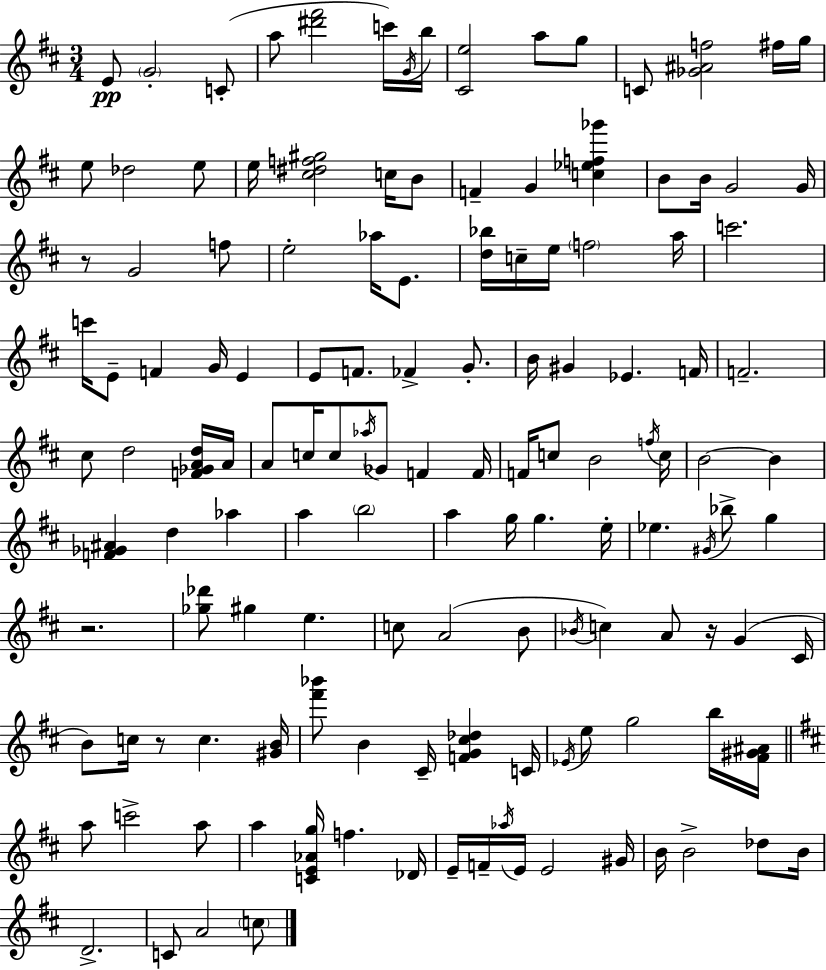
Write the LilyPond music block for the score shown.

{
  \clef treble
  \numericTimeSignature
  \time 3/4
  \key d \major
  e'8\pp \parenthesize g'2-. c'8-.( | a''8 <dis''' fis'''>2 c'''16) \acciaccatura { g'16 } b''16 | <cis' e''>2 a''8 g''8 | c'8 <ges' ais' f''>2 fis''16 g''16 | \break e''8 des''2 e''8 | e''16 <cis'' dis'' f'' gis''>2 c''16 b'8 | f'4-- g'4 <c'' ees'' f'' ges'''>4 | b'8 b'16 g'2 g'16 | \break r8 g'2 f''8 | e''2-. aes''16 e'8. | <d'' bes''>16 c''16-- e''16 \parenthesize f''2 a''16 | c'''2. | \break c'''16 e'8-- f'4 g'16 e'4 | e'8 f'8. fes'4-> g'8.-. | b'16 gis'4 ees'4. f'16 | f'2.-- | \break cis''8 d''2 <f' ges' a' d''>16 a'16 | a'8 c''16 c''8 \acciaccatura { aes''16 } ges'8 f'4 f'16 | f'16 c''8 b'2 \acciaccatura { f''16 } c''16 | b'2~ b'4 | \break <f' ges' ais'>4 d''4 aes''4 | a''4 \parenthesize b''2 | a''4 g''16 g''4. e''16-. | ees''4. \acciaccatura { gis'16 } bes''8-> g''4 | \break r2. | <ges'' des'''>8 gis''4 e''4. | c''8 a'2( b'8 | \acciaccatura { bes'16 } c''4) a'8 r16 g'4( cis'16 | \break b'8) c''16 r8 c''4. <gis' b'>16 | <fis''' bes'''>8 b'4 cis'16-- <f' g' cis'' des''>4 c'16 | \acciaccatura { ees'16 } e''8 g''2 b''16 <fis' gis' ais'>16 | \bar "||" \break \key b \minor a''8 c'''2-> a''8 | a''4 <c' e' aes' g''>16 f''4. des'16 | e'16-- f'16-- \acciaccatura { aes''16 } e'16 e'2 gis'16 | b'16 b'2-> des''8 b'16 | \break d'2.-> | c'8 a'2 \parenthesize c''8 | \bar "|."
}